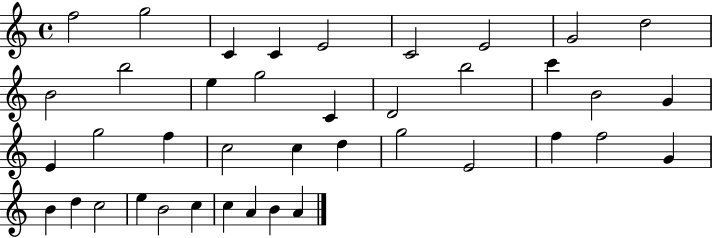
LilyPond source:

{
  \clef treble
  \time 4/4
  \defaultTimeSignature
  \key c \major
  f''2 g''2 | c'4 c'4 e'2 | c'2 e'2 | g'2 d''2 | \break b'2 b''2 | e''4 g''2 c'4 | d'2 b''2 | c'''4 b'2 g'4 | \break e'4 g''2 f''4 | c''2 c''4 d''4 | g''2 e'2 | f''4 f''2 g'4 | \break b'4 d''4 c''2 | e''4 b'2 c''4 | c''4 a'4 b'4 a'4 | \bar "|."
}